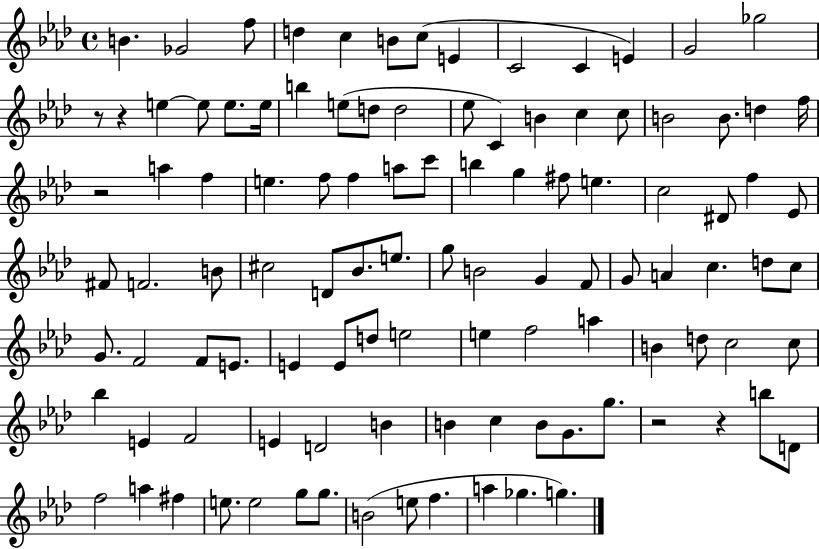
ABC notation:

X:1
T:
M:C
L:1/8
K:Ab
=B3 _G4 f | =d2 c2 =B (c =E2 | C4 C2 =E2) | G4 _g4 |
z z2 =e2- =e =e3/2 =e/2 | =b2 (=e =d =d4 | e C2) =B2 c2 c | =B4 =B3/2 =d2 f/2 |
z4 =a2 f2 | =e3 f f2 =a c' | =b2 g2 ^f =e3 | c4 ^D f2 E |
^F =F6 =B | ^c4 =D B3/2 =e3/2 | g =B4 G2 F | G =A2 c3 =d c |
G3/2 F4 F =E3/2 | =E2 =E =d =e4 | =e2 f4 =a2 | =B2 =d c4 c |
b2 =E2 F4 | =E2 =D4 =B2 | =B2 c2 =B G3/2 g3/2 | z4 z2 =b =D |
f4 =a2 ^f2 | =e3/2 =e4 g g3/2 | (=B4 =e f3 | =a2 _g3 =g3) |]